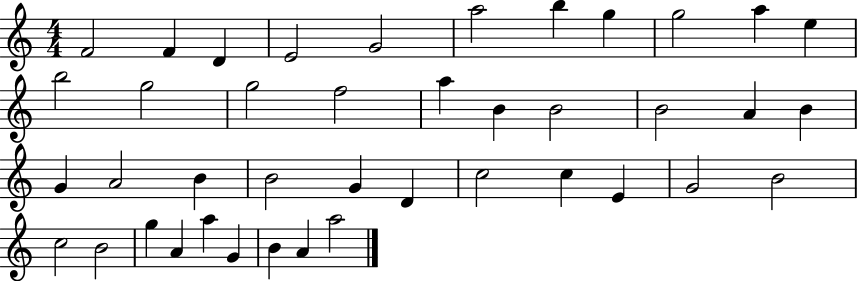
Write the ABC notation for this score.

X:1
T:
M:4/4
L:1/8
K:C
F4 F2 D2 | E4 G4 | a4 b2 g2 | g4 a2 e2 |
b4 g4 | g4 f4 | a2 B2 B4 | B4 A2 B2 |
G2 A4 B2 | B4 G2 D2 | c4 c2 E2 | G4 B4 |
c4 B4 | g2 A2 a2 G2 | B2 A2 a4 |]